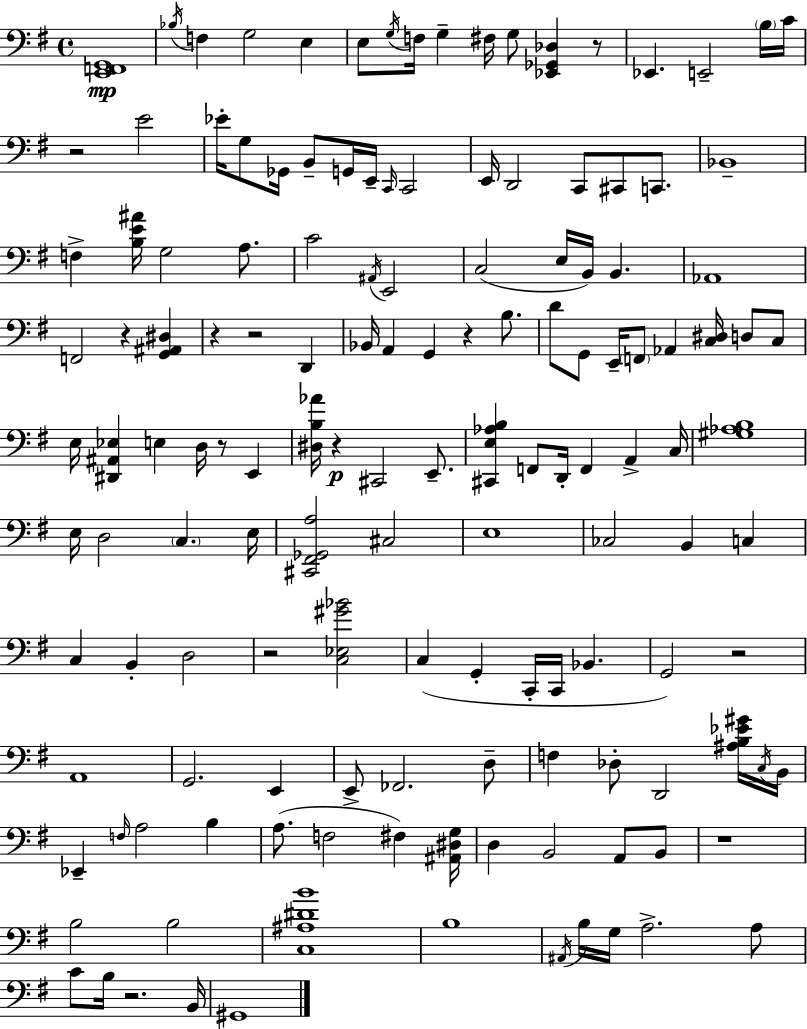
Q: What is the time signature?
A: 4/4